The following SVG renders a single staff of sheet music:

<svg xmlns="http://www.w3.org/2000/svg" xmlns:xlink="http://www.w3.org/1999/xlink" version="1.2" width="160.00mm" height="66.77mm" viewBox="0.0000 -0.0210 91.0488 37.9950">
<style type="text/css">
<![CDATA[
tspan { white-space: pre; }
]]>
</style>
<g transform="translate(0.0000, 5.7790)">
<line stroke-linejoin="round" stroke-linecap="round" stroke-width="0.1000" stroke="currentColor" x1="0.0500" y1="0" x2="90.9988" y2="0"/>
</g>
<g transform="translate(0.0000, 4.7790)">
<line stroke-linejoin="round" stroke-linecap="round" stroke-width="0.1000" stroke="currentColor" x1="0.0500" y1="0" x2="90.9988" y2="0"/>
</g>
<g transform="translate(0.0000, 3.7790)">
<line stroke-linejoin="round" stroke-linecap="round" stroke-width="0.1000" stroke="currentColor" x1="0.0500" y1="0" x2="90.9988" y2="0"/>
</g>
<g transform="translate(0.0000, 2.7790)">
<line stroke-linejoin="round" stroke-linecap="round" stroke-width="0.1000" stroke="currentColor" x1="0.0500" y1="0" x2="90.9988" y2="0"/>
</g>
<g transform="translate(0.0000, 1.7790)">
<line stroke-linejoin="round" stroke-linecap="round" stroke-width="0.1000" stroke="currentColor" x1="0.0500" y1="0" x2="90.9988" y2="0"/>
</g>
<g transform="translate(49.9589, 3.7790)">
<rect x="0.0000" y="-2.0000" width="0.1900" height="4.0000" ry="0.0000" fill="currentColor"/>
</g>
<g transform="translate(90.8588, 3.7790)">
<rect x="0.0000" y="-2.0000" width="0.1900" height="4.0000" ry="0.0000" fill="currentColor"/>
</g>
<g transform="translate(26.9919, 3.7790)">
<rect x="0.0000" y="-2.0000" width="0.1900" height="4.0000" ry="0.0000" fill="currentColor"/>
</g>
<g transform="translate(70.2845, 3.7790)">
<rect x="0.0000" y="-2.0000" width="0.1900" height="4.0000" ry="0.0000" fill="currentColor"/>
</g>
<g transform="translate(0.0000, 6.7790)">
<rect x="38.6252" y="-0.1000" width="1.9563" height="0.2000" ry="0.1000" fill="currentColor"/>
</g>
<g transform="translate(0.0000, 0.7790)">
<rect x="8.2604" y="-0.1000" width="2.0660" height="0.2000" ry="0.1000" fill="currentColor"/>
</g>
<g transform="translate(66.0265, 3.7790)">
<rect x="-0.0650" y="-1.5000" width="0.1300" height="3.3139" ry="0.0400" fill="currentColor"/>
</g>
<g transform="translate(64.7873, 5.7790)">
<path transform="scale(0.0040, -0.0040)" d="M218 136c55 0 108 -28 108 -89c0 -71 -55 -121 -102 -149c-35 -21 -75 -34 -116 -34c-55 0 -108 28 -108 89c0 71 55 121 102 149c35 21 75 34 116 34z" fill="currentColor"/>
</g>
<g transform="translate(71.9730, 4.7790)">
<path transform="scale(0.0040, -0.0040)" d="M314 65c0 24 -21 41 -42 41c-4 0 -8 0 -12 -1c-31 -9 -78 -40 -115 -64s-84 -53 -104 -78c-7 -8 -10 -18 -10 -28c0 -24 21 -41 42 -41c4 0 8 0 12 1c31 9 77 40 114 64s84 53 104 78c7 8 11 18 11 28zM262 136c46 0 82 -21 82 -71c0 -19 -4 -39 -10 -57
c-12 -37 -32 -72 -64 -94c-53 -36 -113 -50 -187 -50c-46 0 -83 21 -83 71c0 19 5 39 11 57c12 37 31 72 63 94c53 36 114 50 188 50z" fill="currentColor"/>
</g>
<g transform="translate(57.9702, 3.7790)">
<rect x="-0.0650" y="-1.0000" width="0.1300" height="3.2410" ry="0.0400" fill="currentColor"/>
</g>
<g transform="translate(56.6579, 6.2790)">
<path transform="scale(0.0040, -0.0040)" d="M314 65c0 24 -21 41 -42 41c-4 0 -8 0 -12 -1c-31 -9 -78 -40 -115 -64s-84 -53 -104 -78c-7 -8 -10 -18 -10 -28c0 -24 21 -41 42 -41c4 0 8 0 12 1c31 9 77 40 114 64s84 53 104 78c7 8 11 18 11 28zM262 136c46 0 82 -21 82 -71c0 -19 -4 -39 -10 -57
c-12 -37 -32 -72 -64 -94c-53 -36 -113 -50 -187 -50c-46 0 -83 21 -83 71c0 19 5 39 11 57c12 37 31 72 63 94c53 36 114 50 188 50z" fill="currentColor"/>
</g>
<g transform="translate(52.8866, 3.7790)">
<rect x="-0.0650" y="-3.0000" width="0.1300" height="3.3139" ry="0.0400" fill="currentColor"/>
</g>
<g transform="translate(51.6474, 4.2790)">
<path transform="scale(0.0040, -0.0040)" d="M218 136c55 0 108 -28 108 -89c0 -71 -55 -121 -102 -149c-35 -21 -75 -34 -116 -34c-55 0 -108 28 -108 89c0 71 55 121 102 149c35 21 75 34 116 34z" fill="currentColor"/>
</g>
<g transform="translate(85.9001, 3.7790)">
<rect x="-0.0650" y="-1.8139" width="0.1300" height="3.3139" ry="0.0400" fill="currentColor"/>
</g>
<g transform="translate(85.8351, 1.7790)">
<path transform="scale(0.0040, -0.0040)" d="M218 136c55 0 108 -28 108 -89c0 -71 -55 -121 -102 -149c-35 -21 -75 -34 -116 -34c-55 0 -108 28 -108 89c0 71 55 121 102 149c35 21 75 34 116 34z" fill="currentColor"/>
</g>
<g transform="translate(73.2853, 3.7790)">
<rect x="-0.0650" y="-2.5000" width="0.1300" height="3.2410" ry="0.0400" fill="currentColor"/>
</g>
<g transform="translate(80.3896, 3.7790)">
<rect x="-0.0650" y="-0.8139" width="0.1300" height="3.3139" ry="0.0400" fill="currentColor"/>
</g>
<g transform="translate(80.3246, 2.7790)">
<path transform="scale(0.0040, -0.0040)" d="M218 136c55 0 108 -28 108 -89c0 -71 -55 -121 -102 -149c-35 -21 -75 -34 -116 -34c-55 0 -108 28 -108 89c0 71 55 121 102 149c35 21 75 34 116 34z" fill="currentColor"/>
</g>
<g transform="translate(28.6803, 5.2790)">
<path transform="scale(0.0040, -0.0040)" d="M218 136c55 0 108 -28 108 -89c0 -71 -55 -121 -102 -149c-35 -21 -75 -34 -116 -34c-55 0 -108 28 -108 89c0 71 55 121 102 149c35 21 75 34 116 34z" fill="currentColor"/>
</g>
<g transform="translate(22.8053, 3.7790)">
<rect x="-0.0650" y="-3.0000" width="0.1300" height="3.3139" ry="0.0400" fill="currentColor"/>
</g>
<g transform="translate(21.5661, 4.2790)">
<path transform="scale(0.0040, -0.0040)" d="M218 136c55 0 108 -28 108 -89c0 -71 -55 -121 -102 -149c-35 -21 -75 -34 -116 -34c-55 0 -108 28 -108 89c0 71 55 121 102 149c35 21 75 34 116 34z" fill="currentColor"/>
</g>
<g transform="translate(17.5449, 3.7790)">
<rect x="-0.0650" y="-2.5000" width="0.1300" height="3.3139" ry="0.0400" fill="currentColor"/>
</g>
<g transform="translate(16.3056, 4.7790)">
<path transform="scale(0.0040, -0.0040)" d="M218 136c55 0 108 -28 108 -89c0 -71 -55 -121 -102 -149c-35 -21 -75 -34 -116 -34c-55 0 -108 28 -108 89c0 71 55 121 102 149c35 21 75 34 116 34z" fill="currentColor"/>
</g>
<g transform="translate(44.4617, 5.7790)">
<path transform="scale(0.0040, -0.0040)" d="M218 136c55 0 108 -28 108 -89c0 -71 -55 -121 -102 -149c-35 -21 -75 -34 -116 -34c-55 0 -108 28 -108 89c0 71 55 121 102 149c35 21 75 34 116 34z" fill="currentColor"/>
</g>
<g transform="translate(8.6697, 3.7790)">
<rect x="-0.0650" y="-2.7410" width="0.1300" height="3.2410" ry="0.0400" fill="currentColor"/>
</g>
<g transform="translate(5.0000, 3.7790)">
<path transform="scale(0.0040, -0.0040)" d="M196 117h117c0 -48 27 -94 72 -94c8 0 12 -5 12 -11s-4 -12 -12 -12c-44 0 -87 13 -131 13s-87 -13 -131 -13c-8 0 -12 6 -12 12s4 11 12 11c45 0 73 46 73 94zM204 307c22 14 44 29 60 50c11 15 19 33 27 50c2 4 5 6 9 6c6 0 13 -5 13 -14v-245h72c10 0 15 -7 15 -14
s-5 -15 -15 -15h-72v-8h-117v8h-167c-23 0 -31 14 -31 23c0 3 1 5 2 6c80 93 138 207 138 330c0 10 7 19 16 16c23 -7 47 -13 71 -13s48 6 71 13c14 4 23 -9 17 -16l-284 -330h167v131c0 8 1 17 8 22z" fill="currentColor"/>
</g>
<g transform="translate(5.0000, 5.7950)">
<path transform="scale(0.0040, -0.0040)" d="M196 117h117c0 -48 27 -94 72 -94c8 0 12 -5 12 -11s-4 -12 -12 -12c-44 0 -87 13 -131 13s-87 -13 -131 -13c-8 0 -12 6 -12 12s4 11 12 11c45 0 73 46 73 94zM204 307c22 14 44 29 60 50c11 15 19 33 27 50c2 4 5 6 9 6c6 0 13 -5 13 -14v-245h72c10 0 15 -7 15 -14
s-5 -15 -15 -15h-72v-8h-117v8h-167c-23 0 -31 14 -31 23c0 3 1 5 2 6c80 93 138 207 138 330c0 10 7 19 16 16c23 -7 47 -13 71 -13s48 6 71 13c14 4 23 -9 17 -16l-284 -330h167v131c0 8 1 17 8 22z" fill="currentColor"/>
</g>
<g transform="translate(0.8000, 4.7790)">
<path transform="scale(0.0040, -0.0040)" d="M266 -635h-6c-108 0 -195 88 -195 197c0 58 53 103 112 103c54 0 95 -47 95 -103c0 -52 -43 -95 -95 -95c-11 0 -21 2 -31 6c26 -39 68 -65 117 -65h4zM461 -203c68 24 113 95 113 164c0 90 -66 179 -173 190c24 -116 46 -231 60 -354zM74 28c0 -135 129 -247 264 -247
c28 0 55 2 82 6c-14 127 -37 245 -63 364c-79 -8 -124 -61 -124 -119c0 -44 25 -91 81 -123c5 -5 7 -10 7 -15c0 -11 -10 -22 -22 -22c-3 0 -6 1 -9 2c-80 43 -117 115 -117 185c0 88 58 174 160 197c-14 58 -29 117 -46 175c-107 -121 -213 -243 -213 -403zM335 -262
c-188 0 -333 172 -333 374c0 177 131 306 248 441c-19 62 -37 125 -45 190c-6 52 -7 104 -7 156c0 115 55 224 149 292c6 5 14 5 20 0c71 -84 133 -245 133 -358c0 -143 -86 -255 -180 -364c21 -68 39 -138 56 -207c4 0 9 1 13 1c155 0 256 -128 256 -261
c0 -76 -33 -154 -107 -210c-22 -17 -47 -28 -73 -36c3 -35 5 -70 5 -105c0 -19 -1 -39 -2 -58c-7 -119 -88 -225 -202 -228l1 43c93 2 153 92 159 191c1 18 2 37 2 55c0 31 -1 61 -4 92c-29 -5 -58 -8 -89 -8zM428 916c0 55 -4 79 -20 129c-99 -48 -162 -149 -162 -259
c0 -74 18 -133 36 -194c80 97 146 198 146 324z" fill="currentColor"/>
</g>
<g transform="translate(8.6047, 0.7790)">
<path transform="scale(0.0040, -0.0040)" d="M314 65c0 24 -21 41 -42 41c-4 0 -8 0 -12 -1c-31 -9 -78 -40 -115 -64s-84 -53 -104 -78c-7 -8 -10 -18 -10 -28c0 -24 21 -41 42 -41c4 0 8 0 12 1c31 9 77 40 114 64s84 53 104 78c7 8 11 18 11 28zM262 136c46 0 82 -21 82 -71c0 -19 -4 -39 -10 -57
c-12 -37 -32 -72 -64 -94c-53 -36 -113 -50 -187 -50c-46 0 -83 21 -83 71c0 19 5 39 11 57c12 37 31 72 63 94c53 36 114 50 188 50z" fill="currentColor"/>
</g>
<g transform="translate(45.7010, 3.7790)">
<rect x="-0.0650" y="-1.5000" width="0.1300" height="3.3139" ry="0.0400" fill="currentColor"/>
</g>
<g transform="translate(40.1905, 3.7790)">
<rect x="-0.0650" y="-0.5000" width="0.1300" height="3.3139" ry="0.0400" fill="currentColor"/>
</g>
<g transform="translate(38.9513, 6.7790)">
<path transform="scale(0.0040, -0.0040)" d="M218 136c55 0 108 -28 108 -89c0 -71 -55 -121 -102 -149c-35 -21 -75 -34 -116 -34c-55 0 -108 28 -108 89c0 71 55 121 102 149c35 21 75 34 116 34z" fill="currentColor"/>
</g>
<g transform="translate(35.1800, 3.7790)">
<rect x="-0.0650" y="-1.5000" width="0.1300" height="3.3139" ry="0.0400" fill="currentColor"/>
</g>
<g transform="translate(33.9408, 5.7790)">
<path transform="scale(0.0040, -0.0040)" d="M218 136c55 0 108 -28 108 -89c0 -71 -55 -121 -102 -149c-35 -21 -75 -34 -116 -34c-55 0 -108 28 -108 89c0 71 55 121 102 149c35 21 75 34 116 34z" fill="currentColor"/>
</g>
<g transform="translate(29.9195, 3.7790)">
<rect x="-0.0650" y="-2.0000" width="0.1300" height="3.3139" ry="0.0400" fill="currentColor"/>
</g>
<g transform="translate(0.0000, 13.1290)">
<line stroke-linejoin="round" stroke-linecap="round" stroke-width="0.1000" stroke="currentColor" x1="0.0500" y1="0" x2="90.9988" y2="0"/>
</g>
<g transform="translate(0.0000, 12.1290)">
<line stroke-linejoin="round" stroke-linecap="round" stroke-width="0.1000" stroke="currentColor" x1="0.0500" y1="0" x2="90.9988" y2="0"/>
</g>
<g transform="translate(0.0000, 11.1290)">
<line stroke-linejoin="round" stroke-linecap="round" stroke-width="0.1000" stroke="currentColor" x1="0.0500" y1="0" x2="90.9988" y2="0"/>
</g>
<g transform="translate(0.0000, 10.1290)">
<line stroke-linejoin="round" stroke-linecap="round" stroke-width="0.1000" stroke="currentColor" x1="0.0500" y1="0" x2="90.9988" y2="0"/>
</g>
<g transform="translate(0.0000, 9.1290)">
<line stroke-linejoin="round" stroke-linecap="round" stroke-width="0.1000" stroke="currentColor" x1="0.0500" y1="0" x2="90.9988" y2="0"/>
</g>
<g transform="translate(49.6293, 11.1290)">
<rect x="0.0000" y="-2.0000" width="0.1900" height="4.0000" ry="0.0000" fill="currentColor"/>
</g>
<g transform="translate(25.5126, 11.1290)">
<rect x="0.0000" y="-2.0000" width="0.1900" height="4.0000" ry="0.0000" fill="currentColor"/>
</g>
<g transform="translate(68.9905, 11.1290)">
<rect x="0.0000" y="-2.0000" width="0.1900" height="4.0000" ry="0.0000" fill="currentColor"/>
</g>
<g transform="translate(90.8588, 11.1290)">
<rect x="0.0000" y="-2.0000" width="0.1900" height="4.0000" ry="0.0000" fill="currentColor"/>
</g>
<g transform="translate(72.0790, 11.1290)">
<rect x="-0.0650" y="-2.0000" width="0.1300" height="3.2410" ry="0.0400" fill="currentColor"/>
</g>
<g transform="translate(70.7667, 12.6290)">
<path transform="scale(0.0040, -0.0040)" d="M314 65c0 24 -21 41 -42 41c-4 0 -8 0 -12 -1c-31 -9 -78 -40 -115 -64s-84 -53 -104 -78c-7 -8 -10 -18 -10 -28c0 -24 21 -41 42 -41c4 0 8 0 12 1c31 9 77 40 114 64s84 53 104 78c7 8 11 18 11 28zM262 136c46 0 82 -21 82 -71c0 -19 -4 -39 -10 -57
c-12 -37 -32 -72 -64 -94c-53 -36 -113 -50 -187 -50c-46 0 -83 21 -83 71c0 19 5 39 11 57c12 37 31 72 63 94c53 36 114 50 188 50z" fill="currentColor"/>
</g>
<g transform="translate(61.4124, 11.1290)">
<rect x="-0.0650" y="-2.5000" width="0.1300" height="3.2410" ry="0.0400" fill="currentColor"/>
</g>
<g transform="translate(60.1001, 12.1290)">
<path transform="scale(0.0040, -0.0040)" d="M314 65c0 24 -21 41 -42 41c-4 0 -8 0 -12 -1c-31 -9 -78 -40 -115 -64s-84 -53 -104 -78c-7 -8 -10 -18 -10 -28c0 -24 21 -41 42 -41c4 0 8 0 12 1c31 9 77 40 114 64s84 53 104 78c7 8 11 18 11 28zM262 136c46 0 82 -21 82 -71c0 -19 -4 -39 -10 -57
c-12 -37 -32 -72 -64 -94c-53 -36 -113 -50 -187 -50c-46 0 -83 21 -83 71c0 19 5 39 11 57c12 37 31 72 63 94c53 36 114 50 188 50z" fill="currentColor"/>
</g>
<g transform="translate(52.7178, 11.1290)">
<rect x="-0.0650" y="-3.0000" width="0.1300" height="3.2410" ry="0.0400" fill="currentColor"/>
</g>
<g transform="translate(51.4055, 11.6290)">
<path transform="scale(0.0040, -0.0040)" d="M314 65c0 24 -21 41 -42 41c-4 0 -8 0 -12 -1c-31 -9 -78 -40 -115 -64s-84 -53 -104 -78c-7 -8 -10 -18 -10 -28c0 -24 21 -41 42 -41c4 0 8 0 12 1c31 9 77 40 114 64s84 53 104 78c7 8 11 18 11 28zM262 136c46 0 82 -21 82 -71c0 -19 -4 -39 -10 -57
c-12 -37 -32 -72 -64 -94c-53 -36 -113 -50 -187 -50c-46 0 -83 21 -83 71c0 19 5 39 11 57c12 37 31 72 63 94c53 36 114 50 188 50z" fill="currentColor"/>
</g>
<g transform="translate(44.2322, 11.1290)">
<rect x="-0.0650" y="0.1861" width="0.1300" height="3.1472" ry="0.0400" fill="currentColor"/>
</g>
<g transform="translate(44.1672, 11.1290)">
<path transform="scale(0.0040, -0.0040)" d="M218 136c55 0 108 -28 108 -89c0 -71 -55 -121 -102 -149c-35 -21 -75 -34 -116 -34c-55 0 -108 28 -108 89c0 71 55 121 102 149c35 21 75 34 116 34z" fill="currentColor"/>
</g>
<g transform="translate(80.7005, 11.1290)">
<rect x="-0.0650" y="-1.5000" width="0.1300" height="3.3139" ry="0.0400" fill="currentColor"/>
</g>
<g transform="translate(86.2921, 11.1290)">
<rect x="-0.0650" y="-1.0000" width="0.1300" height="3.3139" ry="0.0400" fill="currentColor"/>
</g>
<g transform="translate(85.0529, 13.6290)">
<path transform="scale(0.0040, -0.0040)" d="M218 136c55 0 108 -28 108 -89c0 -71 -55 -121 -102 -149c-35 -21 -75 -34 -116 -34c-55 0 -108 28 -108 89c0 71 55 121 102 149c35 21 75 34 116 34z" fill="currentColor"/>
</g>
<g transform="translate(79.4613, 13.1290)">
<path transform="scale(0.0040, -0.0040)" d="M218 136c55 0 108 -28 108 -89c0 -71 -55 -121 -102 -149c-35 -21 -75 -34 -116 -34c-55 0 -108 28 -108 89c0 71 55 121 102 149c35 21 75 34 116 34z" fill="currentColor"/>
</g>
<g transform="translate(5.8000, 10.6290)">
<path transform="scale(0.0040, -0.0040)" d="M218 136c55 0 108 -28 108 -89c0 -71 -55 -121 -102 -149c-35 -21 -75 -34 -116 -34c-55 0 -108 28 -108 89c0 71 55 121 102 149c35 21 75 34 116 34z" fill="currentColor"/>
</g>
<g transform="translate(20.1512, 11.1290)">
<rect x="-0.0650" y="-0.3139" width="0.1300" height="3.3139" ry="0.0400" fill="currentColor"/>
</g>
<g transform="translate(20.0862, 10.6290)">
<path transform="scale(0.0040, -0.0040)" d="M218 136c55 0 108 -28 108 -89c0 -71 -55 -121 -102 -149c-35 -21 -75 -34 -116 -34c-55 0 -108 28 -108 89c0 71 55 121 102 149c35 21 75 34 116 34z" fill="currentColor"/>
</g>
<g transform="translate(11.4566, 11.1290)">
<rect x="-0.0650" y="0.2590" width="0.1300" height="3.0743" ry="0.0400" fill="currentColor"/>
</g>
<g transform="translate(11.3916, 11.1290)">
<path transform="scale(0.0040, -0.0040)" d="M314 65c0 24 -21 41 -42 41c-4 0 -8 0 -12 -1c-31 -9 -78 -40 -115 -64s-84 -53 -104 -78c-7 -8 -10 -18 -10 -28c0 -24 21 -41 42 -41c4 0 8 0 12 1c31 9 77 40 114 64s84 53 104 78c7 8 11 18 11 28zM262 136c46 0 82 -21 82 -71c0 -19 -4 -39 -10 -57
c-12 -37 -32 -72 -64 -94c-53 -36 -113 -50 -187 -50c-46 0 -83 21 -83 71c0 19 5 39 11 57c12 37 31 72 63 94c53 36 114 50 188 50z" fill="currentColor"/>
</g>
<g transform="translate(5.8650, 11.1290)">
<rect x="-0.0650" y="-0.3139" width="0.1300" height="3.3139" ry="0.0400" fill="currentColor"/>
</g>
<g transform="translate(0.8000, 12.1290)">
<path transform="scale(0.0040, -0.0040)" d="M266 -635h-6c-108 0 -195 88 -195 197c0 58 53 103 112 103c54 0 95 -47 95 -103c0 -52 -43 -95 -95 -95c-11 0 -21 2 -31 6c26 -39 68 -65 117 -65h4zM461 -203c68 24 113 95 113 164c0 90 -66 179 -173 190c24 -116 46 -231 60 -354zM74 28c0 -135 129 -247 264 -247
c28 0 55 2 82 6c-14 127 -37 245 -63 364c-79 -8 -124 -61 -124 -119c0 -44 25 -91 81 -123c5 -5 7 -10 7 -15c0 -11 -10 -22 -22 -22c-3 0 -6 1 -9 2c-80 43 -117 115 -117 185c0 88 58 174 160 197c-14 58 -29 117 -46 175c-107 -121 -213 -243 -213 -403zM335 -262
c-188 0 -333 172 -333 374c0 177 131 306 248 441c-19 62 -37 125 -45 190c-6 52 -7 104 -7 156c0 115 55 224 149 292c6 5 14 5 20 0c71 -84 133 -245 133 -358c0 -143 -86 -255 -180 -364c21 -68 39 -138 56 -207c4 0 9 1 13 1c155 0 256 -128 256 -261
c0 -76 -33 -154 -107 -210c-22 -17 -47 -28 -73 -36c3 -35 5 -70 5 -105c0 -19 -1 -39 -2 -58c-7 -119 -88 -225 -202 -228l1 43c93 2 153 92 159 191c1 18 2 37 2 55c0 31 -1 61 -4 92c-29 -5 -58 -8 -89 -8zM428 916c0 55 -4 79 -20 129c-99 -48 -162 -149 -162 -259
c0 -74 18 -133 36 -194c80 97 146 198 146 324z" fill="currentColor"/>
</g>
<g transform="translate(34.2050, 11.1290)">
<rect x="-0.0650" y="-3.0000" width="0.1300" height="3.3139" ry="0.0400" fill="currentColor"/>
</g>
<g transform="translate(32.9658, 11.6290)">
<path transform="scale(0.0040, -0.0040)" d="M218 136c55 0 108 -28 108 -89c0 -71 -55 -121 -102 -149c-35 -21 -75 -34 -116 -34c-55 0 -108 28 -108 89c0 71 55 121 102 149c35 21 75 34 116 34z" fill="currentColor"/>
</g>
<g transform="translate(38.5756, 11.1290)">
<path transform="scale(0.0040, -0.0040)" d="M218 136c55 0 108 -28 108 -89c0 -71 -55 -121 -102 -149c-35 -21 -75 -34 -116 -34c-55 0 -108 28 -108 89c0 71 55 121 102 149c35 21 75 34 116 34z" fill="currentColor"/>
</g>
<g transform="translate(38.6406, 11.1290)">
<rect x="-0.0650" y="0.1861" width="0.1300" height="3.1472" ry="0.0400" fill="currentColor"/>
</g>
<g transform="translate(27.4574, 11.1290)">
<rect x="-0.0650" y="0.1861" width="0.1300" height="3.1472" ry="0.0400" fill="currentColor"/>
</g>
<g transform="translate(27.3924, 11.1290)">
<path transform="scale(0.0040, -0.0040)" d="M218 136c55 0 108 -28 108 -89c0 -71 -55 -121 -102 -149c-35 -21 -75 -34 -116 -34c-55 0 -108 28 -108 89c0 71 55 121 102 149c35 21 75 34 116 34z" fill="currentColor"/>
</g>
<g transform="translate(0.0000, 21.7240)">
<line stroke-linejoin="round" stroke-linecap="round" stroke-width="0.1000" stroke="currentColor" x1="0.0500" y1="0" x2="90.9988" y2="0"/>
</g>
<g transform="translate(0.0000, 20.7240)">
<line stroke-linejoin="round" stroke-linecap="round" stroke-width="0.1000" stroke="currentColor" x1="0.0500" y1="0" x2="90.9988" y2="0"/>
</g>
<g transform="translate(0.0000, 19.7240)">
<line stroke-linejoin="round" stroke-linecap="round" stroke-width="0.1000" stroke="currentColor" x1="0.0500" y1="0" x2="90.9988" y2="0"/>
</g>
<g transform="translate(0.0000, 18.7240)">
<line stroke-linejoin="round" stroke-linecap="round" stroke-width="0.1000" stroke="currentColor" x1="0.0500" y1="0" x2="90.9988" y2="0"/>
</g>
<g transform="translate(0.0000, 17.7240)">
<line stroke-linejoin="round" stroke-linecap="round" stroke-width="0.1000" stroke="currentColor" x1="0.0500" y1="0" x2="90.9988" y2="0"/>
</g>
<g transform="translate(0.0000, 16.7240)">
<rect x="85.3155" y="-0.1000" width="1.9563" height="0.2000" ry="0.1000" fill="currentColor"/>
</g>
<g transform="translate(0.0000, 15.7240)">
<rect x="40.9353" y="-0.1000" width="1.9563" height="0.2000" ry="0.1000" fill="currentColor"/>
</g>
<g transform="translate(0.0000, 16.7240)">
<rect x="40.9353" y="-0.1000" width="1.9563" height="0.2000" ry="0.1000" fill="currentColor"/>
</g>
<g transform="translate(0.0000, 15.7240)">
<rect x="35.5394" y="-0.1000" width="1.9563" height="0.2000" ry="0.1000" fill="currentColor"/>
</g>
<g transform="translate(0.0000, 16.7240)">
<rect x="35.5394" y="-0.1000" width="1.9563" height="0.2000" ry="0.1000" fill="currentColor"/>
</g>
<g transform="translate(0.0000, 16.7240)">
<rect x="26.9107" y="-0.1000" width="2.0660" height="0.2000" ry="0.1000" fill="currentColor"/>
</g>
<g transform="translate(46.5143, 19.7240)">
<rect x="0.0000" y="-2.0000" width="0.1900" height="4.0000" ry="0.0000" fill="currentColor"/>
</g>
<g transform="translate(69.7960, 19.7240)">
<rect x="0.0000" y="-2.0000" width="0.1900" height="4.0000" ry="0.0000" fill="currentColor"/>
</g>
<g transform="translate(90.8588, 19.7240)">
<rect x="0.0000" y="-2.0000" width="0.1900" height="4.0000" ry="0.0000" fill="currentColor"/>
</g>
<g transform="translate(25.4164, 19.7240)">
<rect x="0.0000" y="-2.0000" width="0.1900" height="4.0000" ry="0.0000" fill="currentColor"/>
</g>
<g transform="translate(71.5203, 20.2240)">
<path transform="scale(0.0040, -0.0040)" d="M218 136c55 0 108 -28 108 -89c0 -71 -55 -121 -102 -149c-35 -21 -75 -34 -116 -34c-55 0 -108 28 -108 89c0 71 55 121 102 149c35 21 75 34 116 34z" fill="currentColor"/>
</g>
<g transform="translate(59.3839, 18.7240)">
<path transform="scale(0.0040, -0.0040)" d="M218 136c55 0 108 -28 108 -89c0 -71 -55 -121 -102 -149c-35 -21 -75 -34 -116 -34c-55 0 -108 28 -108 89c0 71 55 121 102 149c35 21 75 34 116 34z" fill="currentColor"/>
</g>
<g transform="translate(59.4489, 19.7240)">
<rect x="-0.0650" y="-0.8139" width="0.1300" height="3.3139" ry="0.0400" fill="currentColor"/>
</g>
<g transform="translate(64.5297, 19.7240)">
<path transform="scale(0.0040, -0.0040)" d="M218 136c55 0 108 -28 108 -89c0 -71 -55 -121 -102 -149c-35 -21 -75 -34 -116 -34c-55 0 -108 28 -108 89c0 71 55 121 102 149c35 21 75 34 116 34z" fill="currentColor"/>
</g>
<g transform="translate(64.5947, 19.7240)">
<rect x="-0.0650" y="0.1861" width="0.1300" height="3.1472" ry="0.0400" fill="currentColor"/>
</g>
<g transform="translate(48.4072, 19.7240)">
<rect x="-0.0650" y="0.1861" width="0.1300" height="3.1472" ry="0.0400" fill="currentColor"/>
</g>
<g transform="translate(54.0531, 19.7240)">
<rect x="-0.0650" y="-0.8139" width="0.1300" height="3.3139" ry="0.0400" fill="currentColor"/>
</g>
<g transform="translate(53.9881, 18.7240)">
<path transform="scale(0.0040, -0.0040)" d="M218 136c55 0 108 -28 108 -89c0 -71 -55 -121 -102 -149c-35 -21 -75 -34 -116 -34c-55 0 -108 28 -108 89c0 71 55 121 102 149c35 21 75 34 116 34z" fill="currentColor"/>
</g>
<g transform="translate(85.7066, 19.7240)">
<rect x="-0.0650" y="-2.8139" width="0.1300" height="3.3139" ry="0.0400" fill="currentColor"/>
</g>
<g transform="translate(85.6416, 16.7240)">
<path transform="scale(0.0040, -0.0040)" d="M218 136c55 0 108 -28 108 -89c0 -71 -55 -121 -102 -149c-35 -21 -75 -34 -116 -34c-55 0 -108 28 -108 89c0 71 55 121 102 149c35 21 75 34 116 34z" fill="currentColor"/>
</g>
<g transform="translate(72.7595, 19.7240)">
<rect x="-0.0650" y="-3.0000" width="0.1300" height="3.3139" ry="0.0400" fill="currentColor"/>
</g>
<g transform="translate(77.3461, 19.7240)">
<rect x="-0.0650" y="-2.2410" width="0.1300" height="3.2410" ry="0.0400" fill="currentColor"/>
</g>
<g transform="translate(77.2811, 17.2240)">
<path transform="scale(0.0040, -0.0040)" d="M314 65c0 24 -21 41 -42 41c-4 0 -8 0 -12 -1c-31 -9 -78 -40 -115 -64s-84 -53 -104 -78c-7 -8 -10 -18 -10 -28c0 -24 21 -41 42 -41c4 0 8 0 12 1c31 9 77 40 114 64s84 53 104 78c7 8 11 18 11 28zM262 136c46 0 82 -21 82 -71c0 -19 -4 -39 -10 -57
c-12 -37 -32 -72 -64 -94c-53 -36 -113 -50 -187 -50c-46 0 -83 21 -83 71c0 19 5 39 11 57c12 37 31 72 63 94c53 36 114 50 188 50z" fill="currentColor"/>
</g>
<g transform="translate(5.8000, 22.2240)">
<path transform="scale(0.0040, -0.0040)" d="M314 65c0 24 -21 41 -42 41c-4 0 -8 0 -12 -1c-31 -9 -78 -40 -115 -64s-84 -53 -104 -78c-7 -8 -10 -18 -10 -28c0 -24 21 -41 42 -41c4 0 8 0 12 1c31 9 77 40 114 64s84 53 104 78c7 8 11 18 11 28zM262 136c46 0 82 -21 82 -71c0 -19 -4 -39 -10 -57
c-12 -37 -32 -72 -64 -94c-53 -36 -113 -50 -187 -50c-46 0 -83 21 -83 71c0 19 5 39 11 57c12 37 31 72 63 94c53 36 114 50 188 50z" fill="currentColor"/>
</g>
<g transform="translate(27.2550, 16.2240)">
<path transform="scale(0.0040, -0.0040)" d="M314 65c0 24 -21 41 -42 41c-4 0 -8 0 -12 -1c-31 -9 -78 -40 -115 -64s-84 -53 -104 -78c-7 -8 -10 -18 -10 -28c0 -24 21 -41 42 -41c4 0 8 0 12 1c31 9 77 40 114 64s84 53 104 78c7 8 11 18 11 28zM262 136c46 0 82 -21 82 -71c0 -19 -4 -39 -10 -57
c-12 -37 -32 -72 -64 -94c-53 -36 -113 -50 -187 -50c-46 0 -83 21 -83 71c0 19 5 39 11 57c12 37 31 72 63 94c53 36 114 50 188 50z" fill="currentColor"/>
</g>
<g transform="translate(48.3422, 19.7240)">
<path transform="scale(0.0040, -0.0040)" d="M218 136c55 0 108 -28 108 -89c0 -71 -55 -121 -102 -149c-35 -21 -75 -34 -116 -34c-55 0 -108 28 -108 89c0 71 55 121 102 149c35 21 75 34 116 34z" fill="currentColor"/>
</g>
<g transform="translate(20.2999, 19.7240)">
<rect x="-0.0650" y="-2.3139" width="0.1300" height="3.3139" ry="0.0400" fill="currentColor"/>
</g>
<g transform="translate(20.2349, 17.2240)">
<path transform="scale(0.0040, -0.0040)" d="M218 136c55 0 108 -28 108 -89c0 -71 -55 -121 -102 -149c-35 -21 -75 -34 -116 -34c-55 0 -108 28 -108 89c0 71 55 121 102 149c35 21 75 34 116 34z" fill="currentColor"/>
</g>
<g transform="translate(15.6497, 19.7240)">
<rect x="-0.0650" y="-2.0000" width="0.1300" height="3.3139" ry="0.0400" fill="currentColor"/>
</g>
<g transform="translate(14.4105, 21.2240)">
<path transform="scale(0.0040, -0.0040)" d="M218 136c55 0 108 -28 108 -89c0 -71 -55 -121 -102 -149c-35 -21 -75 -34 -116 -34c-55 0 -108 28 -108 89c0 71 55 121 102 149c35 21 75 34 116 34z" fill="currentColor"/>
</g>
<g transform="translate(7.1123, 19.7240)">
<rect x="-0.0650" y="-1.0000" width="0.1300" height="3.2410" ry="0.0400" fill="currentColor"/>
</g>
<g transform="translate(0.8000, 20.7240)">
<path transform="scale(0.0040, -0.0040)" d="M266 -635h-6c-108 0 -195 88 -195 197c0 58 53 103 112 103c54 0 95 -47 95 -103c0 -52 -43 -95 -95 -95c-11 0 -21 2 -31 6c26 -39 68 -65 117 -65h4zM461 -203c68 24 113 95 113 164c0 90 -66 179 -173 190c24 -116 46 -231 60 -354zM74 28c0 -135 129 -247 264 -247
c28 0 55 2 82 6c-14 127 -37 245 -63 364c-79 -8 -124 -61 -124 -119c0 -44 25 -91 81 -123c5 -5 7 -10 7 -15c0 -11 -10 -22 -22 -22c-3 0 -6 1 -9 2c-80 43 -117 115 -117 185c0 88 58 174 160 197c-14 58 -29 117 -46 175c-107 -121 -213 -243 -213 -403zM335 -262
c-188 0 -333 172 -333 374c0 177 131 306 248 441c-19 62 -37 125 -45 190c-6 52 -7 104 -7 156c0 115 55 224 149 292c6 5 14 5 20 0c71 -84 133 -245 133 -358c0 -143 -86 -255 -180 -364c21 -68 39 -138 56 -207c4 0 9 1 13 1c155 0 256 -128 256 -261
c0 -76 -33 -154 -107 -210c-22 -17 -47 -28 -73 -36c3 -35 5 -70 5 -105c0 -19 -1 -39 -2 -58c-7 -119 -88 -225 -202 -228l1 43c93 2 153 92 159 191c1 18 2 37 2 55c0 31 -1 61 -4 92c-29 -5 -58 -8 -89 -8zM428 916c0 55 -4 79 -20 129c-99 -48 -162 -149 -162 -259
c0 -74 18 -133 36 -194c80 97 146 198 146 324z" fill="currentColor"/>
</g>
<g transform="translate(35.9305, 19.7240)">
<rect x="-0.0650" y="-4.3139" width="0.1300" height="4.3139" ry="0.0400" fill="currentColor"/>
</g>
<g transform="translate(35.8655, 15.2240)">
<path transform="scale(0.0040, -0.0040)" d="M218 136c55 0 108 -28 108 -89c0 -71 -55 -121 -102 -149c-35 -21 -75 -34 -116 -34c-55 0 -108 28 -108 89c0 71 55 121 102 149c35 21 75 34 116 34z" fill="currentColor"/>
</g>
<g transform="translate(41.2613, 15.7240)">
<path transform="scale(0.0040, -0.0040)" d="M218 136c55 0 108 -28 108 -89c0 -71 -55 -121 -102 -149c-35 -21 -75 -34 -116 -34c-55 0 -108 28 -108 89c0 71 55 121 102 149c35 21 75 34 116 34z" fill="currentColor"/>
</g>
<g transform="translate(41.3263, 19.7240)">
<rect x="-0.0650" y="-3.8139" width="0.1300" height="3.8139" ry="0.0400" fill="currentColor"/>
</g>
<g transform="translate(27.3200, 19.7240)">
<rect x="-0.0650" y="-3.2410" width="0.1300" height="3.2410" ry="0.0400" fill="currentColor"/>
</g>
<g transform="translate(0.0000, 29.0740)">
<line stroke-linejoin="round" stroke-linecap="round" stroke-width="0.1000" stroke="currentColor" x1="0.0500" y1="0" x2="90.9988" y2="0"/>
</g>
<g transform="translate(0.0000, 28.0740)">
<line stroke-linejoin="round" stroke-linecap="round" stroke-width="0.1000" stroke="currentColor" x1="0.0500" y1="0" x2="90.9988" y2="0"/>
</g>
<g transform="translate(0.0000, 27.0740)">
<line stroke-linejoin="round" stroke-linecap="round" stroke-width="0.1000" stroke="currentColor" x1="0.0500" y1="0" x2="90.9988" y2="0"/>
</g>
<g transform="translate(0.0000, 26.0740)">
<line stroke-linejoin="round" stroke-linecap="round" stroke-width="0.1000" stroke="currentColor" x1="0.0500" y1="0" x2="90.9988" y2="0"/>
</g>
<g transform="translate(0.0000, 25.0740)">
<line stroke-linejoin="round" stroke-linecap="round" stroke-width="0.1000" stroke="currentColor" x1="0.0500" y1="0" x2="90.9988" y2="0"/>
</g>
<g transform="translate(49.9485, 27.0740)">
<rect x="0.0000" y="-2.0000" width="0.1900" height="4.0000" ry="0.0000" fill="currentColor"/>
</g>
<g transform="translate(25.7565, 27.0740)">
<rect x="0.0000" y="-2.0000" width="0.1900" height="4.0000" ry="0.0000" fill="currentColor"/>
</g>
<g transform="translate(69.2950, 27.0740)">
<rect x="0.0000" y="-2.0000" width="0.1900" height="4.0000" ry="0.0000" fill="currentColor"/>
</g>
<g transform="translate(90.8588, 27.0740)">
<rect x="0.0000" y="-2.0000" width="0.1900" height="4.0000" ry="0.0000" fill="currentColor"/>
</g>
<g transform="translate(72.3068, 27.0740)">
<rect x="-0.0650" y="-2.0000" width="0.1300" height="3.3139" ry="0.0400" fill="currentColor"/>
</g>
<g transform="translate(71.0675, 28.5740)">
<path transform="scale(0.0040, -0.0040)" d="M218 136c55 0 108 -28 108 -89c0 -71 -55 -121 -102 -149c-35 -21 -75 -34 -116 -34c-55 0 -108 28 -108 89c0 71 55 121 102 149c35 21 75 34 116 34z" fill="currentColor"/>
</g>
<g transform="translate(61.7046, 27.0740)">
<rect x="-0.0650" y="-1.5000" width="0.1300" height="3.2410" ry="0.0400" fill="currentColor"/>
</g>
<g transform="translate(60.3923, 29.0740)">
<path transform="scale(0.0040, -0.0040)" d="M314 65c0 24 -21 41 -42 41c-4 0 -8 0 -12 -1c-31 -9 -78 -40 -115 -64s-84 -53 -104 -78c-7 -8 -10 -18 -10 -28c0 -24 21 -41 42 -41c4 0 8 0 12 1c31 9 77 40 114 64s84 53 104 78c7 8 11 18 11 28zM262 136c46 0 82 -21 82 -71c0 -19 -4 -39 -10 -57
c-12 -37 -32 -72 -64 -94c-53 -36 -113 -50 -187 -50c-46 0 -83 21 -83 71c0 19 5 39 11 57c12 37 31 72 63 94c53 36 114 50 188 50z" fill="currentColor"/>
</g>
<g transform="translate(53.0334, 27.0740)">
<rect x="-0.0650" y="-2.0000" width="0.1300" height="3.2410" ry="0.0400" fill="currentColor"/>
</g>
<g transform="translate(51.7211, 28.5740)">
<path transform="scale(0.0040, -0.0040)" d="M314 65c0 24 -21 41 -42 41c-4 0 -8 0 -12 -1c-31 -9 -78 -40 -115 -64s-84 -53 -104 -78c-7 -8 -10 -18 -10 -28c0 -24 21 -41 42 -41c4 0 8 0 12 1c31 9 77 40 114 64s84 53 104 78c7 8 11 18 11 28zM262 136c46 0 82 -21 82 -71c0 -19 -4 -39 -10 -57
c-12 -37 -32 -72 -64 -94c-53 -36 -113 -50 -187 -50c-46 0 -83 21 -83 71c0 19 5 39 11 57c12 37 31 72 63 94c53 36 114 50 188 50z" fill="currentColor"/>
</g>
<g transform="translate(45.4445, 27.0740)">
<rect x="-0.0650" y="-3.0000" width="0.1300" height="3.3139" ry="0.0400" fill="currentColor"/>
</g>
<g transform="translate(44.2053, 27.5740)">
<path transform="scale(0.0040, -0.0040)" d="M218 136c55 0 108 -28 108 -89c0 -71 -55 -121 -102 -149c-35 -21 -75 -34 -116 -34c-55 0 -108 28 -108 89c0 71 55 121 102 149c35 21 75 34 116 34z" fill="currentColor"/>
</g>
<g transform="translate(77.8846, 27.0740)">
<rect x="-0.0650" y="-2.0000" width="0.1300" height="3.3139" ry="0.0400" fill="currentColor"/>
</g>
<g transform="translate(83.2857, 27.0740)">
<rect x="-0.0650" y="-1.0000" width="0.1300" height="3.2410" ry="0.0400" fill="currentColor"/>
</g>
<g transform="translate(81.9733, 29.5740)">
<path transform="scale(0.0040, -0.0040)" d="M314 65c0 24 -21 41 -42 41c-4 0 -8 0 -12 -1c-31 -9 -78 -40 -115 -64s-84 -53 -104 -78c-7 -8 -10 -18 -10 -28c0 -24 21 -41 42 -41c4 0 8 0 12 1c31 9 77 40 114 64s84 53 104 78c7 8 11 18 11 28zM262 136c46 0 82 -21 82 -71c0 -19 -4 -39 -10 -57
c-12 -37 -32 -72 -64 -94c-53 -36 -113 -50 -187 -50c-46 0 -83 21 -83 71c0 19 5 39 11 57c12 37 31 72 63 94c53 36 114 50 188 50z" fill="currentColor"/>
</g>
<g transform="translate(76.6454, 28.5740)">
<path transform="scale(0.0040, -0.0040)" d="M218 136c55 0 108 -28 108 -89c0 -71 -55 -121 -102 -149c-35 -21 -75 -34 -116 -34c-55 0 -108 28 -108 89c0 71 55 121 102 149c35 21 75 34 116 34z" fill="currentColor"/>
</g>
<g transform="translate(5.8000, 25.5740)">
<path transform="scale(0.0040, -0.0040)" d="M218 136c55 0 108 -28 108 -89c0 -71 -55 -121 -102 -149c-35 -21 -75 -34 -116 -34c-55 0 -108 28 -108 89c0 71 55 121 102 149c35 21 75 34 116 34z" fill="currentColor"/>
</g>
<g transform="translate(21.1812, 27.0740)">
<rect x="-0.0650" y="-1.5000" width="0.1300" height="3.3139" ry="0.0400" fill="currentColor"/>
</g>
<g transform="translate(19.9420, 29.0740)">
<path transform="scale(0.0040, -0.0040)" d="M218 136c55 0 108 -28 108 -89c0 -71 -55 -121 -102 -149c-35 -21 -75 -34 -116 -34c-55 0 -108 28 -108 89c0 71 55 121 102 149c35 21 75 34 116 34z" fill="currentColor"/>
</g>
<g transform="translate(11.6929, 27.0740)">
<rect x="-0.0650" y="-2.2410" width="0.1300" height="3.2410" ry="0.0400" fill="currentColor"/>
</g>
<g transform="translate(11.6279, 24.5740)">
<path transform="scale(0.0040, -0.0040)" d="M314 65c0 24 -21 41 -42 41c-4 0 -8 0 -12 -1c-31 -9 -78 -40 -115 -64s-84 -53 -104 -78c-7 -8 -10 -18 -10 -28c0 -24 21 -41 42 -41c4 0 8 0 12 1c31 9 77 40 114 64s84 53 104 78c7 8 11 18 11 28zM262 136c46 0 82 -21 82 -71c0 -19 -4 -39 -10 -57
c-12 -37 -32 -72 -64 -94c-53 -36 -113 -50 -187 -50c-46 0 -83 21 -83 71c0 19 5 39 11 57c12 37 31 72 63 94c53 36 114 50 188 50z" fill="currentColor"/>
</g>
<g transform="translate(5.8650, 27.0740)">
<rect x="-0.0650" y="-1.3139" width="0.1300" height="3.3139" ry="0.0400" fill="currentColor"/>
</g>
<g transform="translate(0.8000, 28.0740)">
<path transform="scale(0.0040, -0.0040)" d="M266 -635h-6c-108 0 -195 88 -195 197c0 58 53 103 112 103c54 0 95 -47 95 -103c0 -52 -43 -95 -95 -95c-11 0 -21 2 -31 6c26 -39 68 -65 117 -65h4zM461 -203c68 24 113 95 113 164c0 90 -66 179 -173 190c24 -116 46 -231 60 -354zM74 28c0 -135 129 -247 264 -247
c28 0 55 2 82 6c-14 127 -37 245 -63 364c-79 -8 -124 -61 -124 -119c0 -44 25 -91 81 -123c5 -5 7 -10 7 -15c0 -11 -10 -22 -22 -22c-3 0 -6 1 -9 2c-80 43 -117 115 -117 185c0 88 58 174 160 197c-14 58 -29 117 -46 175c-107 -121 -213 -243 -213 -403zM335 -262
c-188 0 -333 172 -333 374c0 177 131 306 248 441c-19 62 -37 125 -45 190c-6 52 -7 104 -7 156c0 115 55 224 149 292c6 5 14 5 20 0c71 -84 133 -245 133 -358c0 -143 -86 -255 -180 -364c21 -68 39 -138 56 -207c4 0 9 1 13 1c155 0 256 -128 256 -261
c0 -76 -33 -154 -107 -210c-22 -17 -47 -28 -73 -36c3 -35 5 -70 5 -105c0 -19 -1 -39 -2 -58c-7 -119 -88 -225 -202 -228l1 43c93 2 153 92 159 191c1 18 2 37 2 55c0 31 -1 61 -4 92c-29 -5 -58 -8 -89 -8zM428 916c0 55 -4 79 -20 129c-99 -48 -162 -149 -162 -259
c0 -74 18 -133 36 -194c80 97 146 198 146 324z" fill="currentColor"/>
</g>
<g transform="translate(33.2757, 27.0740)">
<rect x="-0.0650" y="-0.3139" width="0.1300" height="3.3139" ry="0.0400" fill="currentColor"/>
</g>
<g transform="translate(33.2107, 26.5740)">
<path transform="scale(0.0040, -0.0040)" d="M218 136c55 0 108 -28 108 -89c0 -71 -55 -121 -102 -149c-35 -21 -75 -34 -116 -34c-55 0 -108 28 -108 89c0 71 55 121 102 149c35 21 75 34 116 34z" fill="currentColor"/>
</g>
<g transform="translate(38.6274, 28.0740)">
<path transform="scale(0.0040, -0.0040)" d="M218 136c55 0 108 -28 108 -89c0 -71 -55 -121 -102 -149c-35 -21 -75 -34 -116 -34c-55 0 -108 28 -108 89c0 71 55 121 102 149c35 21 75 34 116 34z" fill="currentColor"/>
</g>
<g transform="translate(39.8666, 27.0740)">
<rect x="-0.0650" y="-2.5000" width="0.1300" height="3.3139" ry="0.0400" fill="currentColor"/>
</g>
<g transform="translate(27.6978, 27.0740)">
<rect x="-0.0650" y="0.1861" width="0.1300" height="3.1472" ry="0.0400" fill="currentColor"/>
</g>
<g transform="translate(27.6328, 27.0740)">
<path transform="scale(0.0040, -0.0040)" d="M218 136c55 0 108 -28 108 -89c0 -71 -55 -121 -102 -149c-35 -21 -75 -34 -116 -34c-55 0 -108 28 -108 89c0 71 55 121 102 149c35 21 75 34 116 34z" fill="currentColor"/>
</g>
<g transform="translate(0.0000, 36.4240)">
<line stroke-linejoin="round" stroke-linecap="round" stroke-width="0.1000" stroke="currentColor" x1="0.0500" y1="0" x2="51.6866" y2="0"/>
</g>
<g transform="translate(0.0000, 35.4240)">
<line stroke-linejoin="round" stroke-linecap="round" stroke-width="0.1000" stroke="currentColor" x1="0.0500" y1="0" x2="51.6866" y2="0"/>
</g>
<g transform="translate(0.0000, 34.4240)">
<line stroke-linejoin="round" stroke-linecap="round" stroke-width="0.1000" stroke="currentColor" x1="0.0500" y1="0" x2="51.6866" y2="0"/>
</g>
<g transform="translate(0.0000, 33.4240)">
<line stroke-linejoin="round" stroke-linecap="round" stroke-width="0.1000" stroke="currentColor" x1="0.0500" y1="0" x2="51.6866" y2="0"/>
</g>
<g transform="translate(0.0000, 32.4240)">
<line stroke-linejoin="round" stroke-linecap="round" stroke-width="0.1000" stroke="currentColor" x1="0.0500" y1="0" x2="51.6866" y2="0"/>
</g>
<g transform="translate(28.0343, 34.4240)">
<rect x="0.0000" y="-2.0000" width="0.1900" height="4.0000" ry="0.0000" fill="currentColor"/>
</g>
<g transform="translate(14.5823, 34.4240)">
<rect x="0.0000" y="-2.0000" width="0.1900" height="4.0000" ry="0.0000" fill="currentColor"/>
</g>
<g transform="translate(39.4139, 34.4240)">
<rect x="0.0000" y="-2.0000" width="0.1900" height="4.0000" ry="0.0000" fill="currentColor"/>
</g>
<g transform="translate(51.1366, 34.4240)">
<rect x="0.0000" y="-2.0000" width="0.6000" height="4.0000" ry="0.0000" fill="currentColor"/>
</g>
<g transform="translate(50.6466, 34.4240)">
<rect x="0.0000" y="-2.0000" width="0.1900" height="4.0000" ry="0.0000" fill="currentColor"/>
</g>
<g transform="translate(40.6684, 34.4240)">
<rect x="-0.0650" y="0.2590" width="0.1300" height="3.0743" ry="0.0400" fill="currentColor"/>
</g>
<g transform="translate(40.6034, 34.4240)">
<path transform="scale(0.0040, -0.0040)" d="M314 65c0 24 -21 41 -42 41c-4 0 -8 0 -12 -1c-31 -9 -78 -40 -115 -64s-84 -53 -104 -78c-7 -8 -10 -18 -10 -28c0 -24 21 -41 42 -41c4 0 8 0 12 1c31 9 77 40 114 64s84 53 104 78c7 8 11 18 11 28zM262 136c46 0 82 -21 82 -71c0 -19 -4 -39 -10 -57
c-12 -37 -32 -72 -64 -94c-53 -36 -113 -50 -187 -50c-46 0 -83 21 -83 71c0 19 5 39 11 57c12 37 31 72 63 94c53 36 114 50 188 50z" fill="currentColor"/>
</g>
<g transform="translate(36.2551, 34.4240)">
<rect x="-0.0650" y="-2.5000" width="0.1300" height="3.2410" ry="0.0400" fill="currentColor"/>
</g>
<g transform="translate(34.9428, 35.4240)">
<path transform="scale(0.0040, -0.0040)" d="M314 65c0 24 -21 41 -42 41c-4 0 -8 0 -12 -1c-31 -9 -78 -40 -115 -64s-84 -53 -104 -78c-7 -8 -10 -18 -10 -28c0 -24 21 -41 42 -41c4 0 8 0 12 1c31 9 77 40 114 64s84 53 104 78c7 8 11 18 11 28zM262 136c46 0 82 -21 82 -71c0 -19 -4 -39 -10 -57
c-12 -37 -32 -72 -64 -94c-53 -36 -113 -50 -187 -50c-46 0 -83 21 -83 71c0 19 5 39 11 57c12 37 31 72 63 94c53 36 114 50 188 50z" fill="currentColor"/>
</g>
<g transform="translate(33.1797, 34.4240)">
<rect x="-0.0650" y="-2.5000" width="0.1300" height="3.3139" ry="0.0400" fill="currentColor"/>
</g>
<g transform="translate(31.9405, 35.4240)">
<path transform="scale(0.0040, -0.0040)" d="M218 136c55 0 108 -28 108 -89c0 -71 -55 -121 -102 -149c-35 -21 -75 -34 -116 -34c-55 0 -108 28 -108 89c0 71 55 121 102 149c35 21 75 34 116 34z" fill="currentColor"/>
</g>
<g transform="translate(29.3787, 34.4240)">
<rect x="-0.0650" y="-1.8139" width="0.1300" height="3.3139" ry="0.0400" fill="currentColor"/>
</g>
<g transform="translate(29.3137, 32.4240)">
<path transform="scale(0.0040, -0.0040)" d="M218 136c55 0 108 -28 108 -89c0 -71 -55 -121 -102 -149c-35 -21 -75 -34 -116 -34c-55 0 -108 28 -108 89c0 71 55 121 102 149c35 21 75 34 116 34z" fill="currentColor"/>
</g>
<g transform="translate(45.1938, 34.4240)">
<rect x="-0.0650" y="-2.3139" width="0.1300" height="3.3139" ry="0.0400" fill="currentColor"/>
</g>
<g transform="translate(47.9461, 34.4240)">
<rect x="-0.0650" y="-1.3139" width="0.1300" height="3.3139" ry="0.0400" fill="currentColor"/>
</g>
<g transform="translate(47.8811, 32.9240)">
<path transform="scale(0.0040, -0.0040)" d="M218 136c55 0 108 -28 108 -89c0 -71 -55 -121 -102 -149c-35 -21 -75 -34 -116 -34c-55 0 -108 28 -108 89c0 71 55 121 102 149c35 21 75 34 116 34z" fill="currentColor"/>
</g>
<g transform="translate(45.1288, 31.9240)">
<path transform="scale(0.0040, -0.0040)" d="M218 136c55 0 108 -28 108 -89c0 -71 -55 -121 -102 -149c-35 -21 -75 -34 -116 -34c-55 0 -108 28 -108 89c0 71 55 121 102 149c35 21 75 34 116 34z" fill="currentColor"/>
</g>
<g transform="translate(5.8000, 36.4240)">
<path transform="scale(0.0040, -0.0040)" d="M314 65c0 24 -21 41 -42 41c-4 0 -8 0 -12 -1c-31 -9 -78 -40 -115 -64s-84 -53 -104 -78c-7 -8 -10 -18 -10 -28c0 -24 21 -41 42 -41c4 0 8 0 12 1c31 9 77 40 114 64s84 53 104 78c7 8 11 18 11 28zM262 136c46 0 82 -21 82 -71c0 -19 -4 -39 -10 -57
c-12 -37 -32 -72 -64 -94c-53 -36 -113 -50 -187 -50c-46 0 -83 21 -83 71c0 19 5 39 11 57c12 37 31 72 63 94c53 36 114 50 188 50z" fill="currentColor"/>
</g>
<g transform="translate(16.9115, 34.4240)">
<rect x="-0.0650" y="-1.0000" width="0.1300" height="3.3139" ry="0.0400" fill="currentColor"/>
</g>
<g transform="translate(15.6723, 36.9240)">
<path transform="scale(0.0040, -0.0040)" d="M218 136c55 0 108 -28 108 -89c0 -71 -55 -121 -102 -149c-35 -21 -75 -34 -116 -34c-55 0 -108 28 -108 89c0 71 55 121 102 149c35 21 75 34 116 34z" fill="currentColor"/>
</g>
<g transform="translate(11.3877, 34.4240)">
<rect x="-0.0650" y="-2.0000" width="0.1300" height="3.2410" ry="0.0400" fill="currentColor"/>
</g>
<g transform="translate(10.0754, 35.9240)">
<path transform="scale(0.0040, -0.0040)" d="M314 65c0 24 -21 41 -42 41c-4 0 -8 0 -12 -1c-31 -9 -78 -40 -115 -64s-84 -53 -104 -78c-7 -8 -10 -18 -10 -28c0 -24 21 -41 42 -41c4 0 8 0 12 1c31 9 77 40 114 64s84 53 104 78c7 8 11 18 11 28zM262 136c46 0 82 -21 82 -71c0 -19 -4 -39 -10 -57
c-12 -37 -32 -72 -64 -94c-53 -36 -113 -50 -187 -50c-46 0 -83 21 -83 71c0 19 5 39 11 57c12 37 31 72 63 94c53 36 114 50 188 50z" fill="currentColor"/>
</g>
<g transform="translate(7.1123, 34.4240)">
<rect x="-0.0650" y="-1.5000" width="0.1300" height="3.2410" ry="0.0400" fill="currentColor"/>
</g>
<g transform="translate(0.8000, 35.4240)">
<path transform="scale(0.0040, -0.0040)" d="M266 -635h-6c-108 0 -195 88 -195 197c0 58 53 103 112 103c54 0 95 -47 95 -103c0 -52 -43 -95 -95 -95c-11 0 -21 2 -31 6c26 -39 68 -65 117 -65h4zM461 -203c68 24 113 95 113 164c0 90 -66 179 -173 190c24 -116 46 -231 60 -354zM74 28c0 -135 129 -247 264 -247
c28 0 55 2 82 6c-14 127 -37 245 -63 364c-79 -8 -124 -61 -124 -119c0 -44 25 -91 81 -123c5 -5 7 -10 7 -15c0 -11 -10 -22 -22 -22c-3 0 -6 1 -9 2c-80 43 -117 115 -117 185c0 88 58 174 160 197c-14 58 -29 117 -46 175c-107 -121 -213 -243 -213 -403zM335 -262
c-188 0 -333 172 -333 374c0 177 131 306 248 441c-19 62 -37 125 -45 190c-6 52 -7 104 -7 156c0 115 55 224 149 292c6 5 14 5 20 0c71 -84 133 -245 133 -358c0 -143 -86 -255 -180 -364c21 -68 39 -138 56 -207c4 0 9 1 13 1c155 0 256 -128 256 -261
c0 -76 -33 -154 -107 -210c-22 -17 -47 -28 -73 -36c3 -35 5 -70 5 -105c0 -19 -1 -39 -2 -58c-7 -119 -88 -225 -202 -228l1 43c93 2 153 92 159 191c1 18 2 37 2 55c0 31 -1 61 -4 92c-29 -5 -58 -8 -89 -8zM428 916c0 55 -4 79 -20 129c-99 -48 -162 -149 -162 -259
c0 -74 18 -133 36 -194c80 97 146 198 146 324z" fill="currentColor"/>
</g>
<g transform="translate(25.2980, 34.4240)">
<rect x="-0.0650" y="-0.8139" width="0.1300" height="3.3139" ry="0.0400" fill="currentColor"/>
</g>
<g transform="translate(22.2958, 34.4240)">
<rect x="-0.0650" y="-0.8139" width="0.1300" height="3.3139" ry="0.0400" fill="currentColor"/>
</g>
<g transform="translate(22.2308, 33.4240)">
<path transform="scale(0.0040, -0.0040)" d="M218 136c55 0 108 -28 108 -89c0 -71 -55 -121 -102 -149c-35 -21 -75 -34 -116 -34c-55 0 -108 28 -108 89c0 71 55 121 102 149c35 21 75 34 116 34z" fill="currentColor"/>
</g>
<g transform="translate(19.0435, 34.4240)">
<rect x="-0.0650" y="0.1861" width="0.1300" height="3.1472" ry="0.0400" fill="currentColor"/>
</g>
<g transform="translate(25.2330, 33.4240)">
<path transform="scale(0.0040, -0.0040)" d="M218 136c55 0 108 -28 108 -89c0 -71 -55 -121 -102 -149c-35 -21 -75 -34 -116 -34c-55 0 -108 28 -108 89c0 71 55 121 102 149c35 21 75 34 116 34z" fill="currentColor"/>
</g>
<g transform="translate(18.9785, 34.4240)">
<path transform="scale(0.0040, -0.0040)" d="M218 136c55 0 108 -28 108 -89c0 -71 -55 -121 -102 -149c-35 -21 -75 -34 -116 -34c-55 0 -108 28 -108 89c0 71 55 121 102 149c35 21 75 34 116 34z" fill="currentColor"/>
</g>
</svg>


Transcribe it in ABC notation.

X:1
T:
M:4/4
L:1/8
K:C
a4 G2 A2 | F2 E2 C2 E2 | A2 D4 E2 | G4 d2 f2 |
c2 B4 c2 | B2 A2 B2 B2 | A4 G4 | F4 E2 D2 |
D4 F2 g2 | b4 d'2 c'2 | B2 d2 d2 B2 | A2 g4 a2 |
e2 g4 E2 | B2 c2 G2 A2 | F4 E4 | F2 F2 D4 |
E4 F4 | D2 B2 d2 d2 | f2 G2 G4 | B4 g2 e2 |]